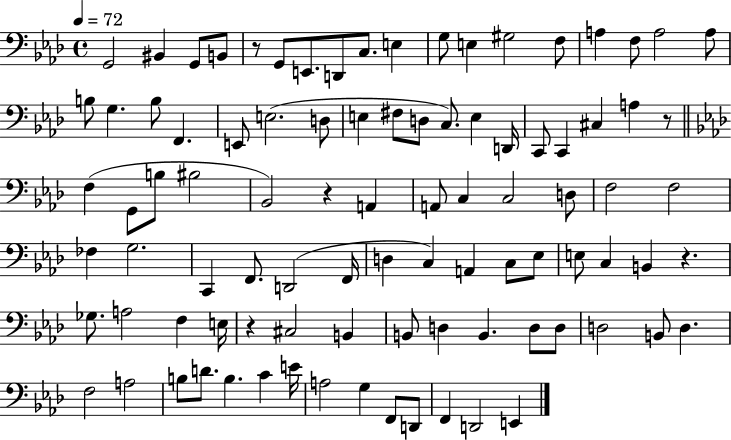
G2/h B#2/q G2/e B2/e R/e G2/e E2/e. D2/e C3/e. E3/q G3/e E3/q G#3/h F3/e A3/q F3/e A3/h A3/e B3/e G3/q. B3/e F2/q. E2/e E3/h. D3/e E3/q F#3/e D3/e C3/e. E3/q D2/s C2/e C2/q C#3/q A3/q R/e F3/q G2/e B3/e B#3/h Bb2/h R/q A2/q A2/e C3/q C3/h D3/e F3/h F3/h Fb3/q G3/h. C2/q F2/e. D2/h F2/s D3/q C3/q A2/q C3/e Eb3/e E3/e C3/q B2/q R/q. Gb3/e. A3/h F3/q E3/s R/q C#3/h B2/q B2/e D3/q B2/q. D3/e D3/e D3/h B2/e D3/q. F3/h A3/h B3/e D4/e. B3/q. C4/q E4/s A3/h G3/q F2/e D2/e F2/q D2/h E2/q